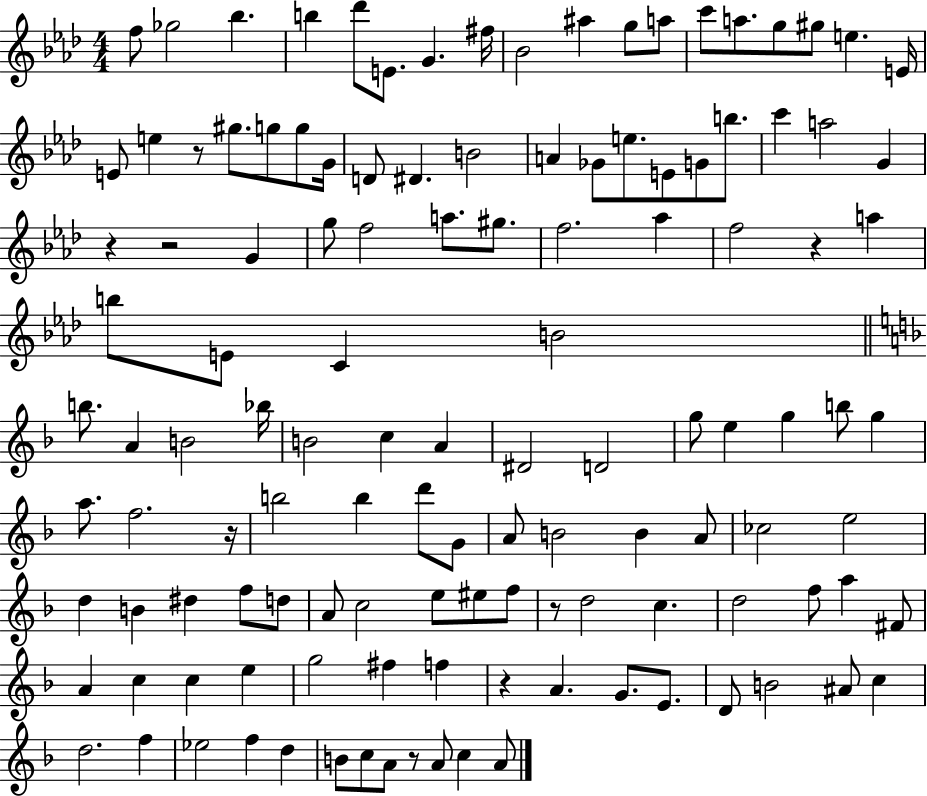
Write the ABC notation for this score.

X:1
T:
M:4/4
L:1/8
K:Ab
f _g4 b3 | =b2 d' =E3/2 G3 ^f/2 | B4 ^a2 g =a | c' =a3/2 g ^g =e3 =E/2 |
=E =e2 z ^g3/2 =g =g =G/2 | =D ^D3 =B4 | =A2 _G =e3/2 =E =G =b3/2 | c'2 =a4 G2 |
z2 z4 G2 | g f4 =a3/2 ^g3/2 | f6 a2 | f4 z2 =a2 |
=b =E C2 =B4 ||
K:F
=b3/2 A2 =B4 _b/2 | =B4 c2 A2 | ^D4 =D4 | g e2 g2 =b g2 |
a3/2 f6 z/2 | =b4 =b2 d' G | A =B4 =B2 A | _c4 e4 |
d2 =B2 ^d2 f =d | A c4 e ^e f | z d4 c3 | d4 f a2 ^F |
A2 c2 c2 e2 | g4 ^f2 =f2 | z2 A3 G3/2 E3/2 | D =B4 ^A c2 |
d6 f2 | _e4 f2 d2 | =B c A z A c2 A |]